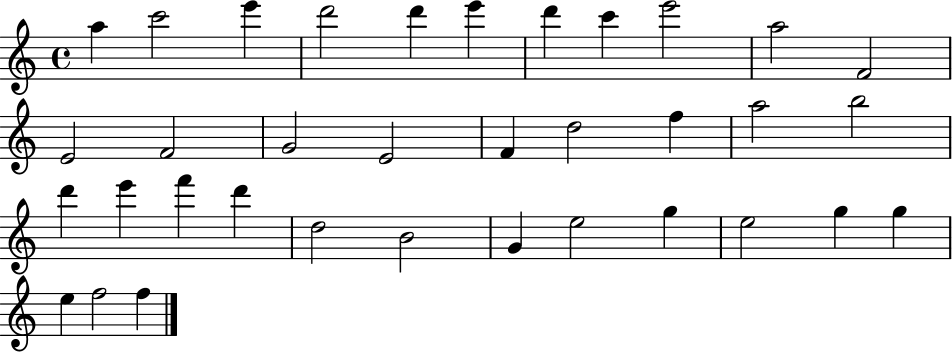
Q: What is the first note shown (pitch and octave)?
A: A5